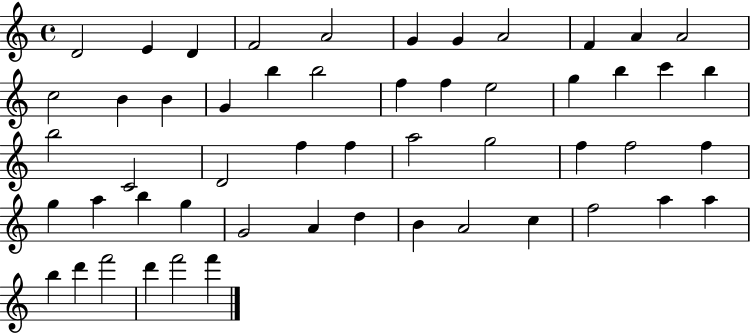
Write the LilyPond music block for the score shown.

{
  \clef treble
  \time 4/4
  \defaultTimeSignature
  \key c \major
  d'2 e'4 d'4 | f'2 a'2 | g'4 g'4 a'2 | f'4 a'4 a'2 | \break c''2 b'4 b'4 | g'4 b''4 b''2 | f''4 f''4 e''2 | g''4 b''4 c'''4 b''4 | \break b''2 c'2 | d'2 f''4 f''4 | a''2 g''2 | f''4 f''2 f''4 | \break g''4 a''4 b''4 g''4 | g'2 a'4 d''4 | b'4 a'2 c''4 | f''2 a''4 a''4 | \break b''4 d'''4 f'''2 | d'''4 f'''2 f'''4 | \bar "|."
}